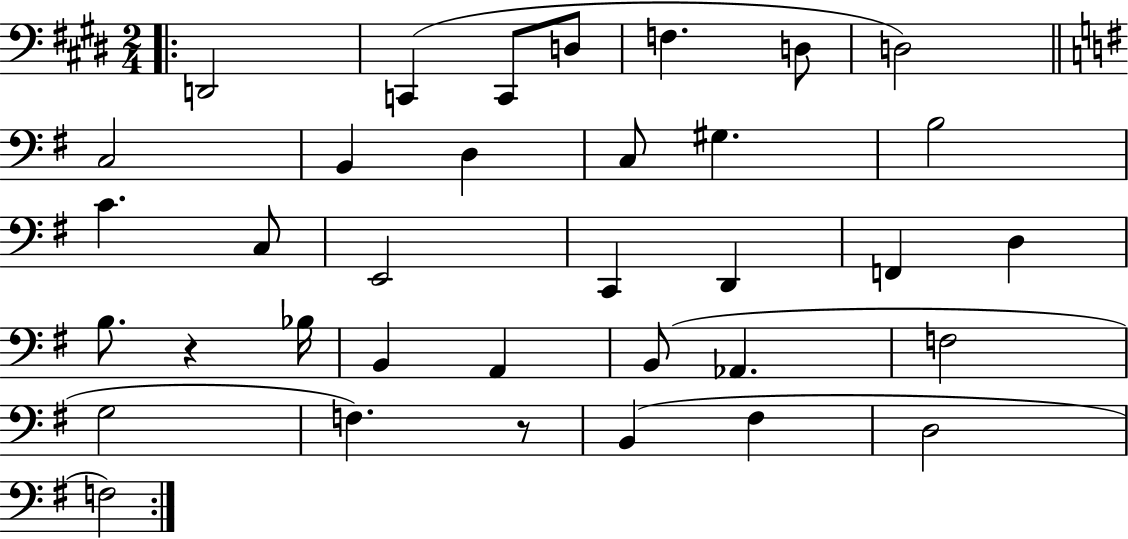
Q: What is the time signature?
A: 2/4